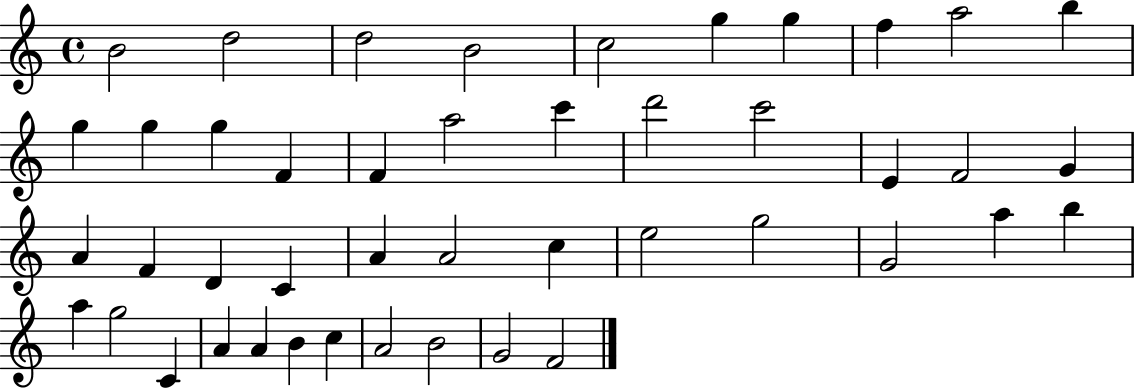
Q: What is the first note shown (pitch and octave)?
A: B4